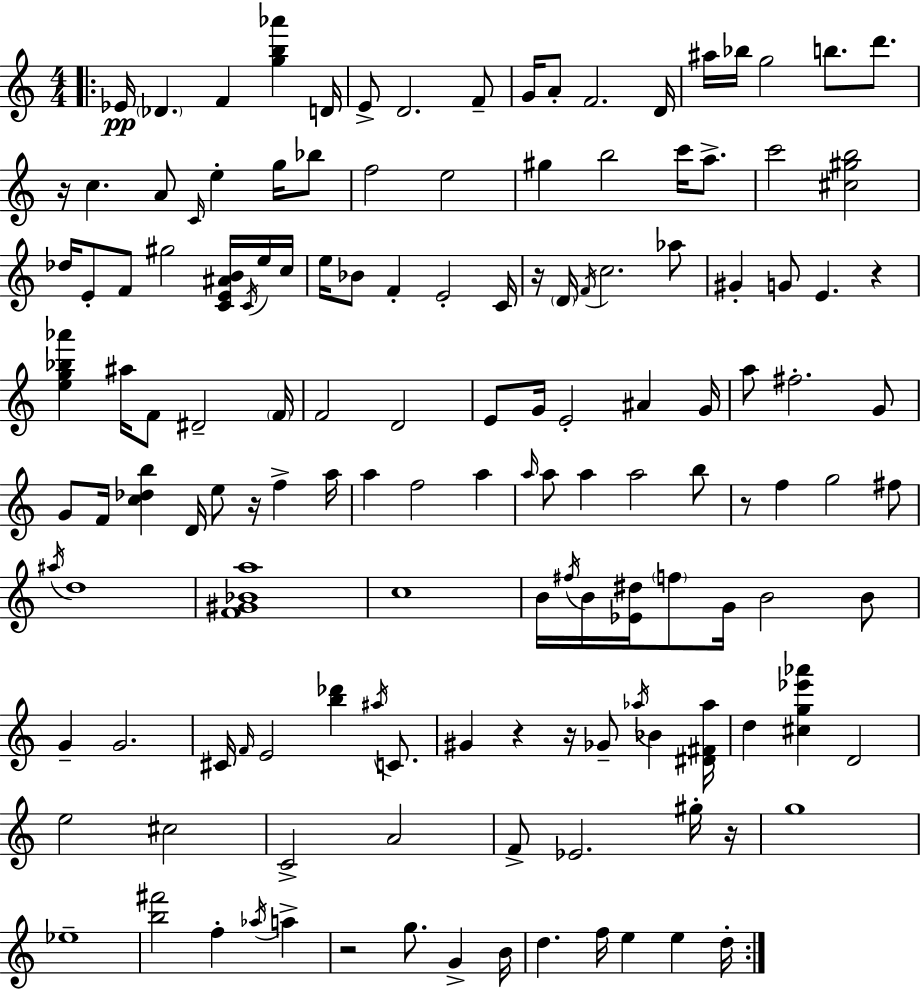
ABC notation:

X:1
T:
M:4/4
L:1/8
K:C
|: !pp!_E/2 _D3 F2 [gb_a']2 =D/2 | !accent!E D6 !tenuto!F | G/2 .A F6 D/2 | ^a/2 _b/2 g4 =b3/2 d'3/2 |
z/2 c3 A {C/2} .e2 g/2 _b | f4 e4 | ^g2 b4 c'/2 !accent!a3/2 | c'4 [^c^gb]4 |
_d/2 .E F ^g4 [CE^AB]/2 {/C/2} e/2 c/2 | e/2 _B .F2 .E4 C/2 | z/2 D/2 {/F/2} c6 _a | .^G2 =G E3 z2 |
[eg_b_a']2 ^a/2 F !tenuto!^D4 F/2 | F4 D4 | E G/2 .E4 ^A2 G/2 | a .^f6 G |
G F/2 [c_db]2 =D/2 e z/2 !accent!f2 a/2 | a2 f4 a2 | {a/2} a a2 a4 b | z f2 g4 ^f |
{/^a/2} d8 | [F^G_Ba]8 | c8 | B/2 {/^f/2} B/2 [_E^d]/2 =f G/2 B4 B |
!tenuto!G2 G6 | ^C/2 {F/2} E4 [b_d']2 {/^a/2} =C3/2 | ^G2 z2 z/2 !tenuto!_G {/_a/2} _B2 [^D^F_a]/2 | d2 [^cg_e'_a']2 D4 |
e4 ^c4 | !accent!C4 A4 | !accent!F _E6 .^g/2 z/2 | g8 |
!tenuto!_e8 | [b^f']4 .=f2 {/_a/2} !accent!=a2 | z4 g3/2 !accent!G2 B/2 | d3 f/2 e2 e2 .d/2 :|